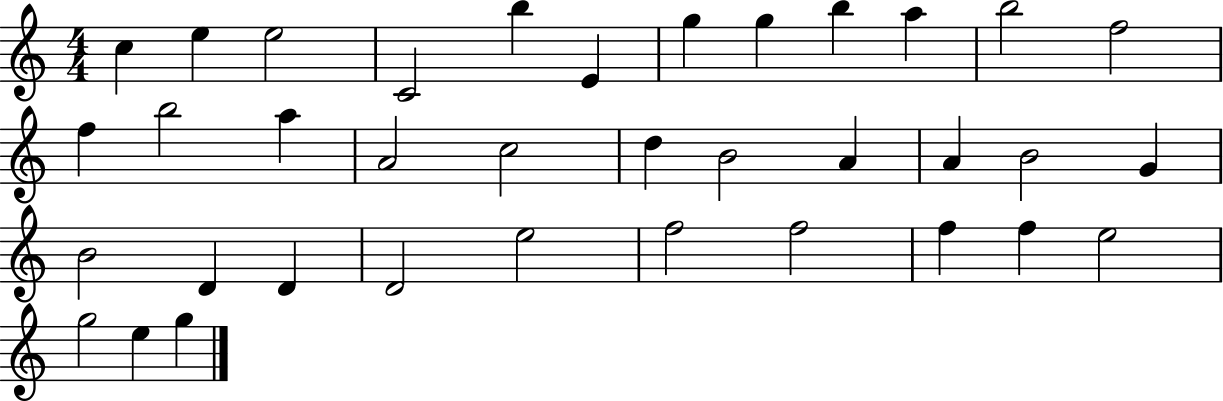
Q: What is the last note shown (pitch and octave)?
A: G5